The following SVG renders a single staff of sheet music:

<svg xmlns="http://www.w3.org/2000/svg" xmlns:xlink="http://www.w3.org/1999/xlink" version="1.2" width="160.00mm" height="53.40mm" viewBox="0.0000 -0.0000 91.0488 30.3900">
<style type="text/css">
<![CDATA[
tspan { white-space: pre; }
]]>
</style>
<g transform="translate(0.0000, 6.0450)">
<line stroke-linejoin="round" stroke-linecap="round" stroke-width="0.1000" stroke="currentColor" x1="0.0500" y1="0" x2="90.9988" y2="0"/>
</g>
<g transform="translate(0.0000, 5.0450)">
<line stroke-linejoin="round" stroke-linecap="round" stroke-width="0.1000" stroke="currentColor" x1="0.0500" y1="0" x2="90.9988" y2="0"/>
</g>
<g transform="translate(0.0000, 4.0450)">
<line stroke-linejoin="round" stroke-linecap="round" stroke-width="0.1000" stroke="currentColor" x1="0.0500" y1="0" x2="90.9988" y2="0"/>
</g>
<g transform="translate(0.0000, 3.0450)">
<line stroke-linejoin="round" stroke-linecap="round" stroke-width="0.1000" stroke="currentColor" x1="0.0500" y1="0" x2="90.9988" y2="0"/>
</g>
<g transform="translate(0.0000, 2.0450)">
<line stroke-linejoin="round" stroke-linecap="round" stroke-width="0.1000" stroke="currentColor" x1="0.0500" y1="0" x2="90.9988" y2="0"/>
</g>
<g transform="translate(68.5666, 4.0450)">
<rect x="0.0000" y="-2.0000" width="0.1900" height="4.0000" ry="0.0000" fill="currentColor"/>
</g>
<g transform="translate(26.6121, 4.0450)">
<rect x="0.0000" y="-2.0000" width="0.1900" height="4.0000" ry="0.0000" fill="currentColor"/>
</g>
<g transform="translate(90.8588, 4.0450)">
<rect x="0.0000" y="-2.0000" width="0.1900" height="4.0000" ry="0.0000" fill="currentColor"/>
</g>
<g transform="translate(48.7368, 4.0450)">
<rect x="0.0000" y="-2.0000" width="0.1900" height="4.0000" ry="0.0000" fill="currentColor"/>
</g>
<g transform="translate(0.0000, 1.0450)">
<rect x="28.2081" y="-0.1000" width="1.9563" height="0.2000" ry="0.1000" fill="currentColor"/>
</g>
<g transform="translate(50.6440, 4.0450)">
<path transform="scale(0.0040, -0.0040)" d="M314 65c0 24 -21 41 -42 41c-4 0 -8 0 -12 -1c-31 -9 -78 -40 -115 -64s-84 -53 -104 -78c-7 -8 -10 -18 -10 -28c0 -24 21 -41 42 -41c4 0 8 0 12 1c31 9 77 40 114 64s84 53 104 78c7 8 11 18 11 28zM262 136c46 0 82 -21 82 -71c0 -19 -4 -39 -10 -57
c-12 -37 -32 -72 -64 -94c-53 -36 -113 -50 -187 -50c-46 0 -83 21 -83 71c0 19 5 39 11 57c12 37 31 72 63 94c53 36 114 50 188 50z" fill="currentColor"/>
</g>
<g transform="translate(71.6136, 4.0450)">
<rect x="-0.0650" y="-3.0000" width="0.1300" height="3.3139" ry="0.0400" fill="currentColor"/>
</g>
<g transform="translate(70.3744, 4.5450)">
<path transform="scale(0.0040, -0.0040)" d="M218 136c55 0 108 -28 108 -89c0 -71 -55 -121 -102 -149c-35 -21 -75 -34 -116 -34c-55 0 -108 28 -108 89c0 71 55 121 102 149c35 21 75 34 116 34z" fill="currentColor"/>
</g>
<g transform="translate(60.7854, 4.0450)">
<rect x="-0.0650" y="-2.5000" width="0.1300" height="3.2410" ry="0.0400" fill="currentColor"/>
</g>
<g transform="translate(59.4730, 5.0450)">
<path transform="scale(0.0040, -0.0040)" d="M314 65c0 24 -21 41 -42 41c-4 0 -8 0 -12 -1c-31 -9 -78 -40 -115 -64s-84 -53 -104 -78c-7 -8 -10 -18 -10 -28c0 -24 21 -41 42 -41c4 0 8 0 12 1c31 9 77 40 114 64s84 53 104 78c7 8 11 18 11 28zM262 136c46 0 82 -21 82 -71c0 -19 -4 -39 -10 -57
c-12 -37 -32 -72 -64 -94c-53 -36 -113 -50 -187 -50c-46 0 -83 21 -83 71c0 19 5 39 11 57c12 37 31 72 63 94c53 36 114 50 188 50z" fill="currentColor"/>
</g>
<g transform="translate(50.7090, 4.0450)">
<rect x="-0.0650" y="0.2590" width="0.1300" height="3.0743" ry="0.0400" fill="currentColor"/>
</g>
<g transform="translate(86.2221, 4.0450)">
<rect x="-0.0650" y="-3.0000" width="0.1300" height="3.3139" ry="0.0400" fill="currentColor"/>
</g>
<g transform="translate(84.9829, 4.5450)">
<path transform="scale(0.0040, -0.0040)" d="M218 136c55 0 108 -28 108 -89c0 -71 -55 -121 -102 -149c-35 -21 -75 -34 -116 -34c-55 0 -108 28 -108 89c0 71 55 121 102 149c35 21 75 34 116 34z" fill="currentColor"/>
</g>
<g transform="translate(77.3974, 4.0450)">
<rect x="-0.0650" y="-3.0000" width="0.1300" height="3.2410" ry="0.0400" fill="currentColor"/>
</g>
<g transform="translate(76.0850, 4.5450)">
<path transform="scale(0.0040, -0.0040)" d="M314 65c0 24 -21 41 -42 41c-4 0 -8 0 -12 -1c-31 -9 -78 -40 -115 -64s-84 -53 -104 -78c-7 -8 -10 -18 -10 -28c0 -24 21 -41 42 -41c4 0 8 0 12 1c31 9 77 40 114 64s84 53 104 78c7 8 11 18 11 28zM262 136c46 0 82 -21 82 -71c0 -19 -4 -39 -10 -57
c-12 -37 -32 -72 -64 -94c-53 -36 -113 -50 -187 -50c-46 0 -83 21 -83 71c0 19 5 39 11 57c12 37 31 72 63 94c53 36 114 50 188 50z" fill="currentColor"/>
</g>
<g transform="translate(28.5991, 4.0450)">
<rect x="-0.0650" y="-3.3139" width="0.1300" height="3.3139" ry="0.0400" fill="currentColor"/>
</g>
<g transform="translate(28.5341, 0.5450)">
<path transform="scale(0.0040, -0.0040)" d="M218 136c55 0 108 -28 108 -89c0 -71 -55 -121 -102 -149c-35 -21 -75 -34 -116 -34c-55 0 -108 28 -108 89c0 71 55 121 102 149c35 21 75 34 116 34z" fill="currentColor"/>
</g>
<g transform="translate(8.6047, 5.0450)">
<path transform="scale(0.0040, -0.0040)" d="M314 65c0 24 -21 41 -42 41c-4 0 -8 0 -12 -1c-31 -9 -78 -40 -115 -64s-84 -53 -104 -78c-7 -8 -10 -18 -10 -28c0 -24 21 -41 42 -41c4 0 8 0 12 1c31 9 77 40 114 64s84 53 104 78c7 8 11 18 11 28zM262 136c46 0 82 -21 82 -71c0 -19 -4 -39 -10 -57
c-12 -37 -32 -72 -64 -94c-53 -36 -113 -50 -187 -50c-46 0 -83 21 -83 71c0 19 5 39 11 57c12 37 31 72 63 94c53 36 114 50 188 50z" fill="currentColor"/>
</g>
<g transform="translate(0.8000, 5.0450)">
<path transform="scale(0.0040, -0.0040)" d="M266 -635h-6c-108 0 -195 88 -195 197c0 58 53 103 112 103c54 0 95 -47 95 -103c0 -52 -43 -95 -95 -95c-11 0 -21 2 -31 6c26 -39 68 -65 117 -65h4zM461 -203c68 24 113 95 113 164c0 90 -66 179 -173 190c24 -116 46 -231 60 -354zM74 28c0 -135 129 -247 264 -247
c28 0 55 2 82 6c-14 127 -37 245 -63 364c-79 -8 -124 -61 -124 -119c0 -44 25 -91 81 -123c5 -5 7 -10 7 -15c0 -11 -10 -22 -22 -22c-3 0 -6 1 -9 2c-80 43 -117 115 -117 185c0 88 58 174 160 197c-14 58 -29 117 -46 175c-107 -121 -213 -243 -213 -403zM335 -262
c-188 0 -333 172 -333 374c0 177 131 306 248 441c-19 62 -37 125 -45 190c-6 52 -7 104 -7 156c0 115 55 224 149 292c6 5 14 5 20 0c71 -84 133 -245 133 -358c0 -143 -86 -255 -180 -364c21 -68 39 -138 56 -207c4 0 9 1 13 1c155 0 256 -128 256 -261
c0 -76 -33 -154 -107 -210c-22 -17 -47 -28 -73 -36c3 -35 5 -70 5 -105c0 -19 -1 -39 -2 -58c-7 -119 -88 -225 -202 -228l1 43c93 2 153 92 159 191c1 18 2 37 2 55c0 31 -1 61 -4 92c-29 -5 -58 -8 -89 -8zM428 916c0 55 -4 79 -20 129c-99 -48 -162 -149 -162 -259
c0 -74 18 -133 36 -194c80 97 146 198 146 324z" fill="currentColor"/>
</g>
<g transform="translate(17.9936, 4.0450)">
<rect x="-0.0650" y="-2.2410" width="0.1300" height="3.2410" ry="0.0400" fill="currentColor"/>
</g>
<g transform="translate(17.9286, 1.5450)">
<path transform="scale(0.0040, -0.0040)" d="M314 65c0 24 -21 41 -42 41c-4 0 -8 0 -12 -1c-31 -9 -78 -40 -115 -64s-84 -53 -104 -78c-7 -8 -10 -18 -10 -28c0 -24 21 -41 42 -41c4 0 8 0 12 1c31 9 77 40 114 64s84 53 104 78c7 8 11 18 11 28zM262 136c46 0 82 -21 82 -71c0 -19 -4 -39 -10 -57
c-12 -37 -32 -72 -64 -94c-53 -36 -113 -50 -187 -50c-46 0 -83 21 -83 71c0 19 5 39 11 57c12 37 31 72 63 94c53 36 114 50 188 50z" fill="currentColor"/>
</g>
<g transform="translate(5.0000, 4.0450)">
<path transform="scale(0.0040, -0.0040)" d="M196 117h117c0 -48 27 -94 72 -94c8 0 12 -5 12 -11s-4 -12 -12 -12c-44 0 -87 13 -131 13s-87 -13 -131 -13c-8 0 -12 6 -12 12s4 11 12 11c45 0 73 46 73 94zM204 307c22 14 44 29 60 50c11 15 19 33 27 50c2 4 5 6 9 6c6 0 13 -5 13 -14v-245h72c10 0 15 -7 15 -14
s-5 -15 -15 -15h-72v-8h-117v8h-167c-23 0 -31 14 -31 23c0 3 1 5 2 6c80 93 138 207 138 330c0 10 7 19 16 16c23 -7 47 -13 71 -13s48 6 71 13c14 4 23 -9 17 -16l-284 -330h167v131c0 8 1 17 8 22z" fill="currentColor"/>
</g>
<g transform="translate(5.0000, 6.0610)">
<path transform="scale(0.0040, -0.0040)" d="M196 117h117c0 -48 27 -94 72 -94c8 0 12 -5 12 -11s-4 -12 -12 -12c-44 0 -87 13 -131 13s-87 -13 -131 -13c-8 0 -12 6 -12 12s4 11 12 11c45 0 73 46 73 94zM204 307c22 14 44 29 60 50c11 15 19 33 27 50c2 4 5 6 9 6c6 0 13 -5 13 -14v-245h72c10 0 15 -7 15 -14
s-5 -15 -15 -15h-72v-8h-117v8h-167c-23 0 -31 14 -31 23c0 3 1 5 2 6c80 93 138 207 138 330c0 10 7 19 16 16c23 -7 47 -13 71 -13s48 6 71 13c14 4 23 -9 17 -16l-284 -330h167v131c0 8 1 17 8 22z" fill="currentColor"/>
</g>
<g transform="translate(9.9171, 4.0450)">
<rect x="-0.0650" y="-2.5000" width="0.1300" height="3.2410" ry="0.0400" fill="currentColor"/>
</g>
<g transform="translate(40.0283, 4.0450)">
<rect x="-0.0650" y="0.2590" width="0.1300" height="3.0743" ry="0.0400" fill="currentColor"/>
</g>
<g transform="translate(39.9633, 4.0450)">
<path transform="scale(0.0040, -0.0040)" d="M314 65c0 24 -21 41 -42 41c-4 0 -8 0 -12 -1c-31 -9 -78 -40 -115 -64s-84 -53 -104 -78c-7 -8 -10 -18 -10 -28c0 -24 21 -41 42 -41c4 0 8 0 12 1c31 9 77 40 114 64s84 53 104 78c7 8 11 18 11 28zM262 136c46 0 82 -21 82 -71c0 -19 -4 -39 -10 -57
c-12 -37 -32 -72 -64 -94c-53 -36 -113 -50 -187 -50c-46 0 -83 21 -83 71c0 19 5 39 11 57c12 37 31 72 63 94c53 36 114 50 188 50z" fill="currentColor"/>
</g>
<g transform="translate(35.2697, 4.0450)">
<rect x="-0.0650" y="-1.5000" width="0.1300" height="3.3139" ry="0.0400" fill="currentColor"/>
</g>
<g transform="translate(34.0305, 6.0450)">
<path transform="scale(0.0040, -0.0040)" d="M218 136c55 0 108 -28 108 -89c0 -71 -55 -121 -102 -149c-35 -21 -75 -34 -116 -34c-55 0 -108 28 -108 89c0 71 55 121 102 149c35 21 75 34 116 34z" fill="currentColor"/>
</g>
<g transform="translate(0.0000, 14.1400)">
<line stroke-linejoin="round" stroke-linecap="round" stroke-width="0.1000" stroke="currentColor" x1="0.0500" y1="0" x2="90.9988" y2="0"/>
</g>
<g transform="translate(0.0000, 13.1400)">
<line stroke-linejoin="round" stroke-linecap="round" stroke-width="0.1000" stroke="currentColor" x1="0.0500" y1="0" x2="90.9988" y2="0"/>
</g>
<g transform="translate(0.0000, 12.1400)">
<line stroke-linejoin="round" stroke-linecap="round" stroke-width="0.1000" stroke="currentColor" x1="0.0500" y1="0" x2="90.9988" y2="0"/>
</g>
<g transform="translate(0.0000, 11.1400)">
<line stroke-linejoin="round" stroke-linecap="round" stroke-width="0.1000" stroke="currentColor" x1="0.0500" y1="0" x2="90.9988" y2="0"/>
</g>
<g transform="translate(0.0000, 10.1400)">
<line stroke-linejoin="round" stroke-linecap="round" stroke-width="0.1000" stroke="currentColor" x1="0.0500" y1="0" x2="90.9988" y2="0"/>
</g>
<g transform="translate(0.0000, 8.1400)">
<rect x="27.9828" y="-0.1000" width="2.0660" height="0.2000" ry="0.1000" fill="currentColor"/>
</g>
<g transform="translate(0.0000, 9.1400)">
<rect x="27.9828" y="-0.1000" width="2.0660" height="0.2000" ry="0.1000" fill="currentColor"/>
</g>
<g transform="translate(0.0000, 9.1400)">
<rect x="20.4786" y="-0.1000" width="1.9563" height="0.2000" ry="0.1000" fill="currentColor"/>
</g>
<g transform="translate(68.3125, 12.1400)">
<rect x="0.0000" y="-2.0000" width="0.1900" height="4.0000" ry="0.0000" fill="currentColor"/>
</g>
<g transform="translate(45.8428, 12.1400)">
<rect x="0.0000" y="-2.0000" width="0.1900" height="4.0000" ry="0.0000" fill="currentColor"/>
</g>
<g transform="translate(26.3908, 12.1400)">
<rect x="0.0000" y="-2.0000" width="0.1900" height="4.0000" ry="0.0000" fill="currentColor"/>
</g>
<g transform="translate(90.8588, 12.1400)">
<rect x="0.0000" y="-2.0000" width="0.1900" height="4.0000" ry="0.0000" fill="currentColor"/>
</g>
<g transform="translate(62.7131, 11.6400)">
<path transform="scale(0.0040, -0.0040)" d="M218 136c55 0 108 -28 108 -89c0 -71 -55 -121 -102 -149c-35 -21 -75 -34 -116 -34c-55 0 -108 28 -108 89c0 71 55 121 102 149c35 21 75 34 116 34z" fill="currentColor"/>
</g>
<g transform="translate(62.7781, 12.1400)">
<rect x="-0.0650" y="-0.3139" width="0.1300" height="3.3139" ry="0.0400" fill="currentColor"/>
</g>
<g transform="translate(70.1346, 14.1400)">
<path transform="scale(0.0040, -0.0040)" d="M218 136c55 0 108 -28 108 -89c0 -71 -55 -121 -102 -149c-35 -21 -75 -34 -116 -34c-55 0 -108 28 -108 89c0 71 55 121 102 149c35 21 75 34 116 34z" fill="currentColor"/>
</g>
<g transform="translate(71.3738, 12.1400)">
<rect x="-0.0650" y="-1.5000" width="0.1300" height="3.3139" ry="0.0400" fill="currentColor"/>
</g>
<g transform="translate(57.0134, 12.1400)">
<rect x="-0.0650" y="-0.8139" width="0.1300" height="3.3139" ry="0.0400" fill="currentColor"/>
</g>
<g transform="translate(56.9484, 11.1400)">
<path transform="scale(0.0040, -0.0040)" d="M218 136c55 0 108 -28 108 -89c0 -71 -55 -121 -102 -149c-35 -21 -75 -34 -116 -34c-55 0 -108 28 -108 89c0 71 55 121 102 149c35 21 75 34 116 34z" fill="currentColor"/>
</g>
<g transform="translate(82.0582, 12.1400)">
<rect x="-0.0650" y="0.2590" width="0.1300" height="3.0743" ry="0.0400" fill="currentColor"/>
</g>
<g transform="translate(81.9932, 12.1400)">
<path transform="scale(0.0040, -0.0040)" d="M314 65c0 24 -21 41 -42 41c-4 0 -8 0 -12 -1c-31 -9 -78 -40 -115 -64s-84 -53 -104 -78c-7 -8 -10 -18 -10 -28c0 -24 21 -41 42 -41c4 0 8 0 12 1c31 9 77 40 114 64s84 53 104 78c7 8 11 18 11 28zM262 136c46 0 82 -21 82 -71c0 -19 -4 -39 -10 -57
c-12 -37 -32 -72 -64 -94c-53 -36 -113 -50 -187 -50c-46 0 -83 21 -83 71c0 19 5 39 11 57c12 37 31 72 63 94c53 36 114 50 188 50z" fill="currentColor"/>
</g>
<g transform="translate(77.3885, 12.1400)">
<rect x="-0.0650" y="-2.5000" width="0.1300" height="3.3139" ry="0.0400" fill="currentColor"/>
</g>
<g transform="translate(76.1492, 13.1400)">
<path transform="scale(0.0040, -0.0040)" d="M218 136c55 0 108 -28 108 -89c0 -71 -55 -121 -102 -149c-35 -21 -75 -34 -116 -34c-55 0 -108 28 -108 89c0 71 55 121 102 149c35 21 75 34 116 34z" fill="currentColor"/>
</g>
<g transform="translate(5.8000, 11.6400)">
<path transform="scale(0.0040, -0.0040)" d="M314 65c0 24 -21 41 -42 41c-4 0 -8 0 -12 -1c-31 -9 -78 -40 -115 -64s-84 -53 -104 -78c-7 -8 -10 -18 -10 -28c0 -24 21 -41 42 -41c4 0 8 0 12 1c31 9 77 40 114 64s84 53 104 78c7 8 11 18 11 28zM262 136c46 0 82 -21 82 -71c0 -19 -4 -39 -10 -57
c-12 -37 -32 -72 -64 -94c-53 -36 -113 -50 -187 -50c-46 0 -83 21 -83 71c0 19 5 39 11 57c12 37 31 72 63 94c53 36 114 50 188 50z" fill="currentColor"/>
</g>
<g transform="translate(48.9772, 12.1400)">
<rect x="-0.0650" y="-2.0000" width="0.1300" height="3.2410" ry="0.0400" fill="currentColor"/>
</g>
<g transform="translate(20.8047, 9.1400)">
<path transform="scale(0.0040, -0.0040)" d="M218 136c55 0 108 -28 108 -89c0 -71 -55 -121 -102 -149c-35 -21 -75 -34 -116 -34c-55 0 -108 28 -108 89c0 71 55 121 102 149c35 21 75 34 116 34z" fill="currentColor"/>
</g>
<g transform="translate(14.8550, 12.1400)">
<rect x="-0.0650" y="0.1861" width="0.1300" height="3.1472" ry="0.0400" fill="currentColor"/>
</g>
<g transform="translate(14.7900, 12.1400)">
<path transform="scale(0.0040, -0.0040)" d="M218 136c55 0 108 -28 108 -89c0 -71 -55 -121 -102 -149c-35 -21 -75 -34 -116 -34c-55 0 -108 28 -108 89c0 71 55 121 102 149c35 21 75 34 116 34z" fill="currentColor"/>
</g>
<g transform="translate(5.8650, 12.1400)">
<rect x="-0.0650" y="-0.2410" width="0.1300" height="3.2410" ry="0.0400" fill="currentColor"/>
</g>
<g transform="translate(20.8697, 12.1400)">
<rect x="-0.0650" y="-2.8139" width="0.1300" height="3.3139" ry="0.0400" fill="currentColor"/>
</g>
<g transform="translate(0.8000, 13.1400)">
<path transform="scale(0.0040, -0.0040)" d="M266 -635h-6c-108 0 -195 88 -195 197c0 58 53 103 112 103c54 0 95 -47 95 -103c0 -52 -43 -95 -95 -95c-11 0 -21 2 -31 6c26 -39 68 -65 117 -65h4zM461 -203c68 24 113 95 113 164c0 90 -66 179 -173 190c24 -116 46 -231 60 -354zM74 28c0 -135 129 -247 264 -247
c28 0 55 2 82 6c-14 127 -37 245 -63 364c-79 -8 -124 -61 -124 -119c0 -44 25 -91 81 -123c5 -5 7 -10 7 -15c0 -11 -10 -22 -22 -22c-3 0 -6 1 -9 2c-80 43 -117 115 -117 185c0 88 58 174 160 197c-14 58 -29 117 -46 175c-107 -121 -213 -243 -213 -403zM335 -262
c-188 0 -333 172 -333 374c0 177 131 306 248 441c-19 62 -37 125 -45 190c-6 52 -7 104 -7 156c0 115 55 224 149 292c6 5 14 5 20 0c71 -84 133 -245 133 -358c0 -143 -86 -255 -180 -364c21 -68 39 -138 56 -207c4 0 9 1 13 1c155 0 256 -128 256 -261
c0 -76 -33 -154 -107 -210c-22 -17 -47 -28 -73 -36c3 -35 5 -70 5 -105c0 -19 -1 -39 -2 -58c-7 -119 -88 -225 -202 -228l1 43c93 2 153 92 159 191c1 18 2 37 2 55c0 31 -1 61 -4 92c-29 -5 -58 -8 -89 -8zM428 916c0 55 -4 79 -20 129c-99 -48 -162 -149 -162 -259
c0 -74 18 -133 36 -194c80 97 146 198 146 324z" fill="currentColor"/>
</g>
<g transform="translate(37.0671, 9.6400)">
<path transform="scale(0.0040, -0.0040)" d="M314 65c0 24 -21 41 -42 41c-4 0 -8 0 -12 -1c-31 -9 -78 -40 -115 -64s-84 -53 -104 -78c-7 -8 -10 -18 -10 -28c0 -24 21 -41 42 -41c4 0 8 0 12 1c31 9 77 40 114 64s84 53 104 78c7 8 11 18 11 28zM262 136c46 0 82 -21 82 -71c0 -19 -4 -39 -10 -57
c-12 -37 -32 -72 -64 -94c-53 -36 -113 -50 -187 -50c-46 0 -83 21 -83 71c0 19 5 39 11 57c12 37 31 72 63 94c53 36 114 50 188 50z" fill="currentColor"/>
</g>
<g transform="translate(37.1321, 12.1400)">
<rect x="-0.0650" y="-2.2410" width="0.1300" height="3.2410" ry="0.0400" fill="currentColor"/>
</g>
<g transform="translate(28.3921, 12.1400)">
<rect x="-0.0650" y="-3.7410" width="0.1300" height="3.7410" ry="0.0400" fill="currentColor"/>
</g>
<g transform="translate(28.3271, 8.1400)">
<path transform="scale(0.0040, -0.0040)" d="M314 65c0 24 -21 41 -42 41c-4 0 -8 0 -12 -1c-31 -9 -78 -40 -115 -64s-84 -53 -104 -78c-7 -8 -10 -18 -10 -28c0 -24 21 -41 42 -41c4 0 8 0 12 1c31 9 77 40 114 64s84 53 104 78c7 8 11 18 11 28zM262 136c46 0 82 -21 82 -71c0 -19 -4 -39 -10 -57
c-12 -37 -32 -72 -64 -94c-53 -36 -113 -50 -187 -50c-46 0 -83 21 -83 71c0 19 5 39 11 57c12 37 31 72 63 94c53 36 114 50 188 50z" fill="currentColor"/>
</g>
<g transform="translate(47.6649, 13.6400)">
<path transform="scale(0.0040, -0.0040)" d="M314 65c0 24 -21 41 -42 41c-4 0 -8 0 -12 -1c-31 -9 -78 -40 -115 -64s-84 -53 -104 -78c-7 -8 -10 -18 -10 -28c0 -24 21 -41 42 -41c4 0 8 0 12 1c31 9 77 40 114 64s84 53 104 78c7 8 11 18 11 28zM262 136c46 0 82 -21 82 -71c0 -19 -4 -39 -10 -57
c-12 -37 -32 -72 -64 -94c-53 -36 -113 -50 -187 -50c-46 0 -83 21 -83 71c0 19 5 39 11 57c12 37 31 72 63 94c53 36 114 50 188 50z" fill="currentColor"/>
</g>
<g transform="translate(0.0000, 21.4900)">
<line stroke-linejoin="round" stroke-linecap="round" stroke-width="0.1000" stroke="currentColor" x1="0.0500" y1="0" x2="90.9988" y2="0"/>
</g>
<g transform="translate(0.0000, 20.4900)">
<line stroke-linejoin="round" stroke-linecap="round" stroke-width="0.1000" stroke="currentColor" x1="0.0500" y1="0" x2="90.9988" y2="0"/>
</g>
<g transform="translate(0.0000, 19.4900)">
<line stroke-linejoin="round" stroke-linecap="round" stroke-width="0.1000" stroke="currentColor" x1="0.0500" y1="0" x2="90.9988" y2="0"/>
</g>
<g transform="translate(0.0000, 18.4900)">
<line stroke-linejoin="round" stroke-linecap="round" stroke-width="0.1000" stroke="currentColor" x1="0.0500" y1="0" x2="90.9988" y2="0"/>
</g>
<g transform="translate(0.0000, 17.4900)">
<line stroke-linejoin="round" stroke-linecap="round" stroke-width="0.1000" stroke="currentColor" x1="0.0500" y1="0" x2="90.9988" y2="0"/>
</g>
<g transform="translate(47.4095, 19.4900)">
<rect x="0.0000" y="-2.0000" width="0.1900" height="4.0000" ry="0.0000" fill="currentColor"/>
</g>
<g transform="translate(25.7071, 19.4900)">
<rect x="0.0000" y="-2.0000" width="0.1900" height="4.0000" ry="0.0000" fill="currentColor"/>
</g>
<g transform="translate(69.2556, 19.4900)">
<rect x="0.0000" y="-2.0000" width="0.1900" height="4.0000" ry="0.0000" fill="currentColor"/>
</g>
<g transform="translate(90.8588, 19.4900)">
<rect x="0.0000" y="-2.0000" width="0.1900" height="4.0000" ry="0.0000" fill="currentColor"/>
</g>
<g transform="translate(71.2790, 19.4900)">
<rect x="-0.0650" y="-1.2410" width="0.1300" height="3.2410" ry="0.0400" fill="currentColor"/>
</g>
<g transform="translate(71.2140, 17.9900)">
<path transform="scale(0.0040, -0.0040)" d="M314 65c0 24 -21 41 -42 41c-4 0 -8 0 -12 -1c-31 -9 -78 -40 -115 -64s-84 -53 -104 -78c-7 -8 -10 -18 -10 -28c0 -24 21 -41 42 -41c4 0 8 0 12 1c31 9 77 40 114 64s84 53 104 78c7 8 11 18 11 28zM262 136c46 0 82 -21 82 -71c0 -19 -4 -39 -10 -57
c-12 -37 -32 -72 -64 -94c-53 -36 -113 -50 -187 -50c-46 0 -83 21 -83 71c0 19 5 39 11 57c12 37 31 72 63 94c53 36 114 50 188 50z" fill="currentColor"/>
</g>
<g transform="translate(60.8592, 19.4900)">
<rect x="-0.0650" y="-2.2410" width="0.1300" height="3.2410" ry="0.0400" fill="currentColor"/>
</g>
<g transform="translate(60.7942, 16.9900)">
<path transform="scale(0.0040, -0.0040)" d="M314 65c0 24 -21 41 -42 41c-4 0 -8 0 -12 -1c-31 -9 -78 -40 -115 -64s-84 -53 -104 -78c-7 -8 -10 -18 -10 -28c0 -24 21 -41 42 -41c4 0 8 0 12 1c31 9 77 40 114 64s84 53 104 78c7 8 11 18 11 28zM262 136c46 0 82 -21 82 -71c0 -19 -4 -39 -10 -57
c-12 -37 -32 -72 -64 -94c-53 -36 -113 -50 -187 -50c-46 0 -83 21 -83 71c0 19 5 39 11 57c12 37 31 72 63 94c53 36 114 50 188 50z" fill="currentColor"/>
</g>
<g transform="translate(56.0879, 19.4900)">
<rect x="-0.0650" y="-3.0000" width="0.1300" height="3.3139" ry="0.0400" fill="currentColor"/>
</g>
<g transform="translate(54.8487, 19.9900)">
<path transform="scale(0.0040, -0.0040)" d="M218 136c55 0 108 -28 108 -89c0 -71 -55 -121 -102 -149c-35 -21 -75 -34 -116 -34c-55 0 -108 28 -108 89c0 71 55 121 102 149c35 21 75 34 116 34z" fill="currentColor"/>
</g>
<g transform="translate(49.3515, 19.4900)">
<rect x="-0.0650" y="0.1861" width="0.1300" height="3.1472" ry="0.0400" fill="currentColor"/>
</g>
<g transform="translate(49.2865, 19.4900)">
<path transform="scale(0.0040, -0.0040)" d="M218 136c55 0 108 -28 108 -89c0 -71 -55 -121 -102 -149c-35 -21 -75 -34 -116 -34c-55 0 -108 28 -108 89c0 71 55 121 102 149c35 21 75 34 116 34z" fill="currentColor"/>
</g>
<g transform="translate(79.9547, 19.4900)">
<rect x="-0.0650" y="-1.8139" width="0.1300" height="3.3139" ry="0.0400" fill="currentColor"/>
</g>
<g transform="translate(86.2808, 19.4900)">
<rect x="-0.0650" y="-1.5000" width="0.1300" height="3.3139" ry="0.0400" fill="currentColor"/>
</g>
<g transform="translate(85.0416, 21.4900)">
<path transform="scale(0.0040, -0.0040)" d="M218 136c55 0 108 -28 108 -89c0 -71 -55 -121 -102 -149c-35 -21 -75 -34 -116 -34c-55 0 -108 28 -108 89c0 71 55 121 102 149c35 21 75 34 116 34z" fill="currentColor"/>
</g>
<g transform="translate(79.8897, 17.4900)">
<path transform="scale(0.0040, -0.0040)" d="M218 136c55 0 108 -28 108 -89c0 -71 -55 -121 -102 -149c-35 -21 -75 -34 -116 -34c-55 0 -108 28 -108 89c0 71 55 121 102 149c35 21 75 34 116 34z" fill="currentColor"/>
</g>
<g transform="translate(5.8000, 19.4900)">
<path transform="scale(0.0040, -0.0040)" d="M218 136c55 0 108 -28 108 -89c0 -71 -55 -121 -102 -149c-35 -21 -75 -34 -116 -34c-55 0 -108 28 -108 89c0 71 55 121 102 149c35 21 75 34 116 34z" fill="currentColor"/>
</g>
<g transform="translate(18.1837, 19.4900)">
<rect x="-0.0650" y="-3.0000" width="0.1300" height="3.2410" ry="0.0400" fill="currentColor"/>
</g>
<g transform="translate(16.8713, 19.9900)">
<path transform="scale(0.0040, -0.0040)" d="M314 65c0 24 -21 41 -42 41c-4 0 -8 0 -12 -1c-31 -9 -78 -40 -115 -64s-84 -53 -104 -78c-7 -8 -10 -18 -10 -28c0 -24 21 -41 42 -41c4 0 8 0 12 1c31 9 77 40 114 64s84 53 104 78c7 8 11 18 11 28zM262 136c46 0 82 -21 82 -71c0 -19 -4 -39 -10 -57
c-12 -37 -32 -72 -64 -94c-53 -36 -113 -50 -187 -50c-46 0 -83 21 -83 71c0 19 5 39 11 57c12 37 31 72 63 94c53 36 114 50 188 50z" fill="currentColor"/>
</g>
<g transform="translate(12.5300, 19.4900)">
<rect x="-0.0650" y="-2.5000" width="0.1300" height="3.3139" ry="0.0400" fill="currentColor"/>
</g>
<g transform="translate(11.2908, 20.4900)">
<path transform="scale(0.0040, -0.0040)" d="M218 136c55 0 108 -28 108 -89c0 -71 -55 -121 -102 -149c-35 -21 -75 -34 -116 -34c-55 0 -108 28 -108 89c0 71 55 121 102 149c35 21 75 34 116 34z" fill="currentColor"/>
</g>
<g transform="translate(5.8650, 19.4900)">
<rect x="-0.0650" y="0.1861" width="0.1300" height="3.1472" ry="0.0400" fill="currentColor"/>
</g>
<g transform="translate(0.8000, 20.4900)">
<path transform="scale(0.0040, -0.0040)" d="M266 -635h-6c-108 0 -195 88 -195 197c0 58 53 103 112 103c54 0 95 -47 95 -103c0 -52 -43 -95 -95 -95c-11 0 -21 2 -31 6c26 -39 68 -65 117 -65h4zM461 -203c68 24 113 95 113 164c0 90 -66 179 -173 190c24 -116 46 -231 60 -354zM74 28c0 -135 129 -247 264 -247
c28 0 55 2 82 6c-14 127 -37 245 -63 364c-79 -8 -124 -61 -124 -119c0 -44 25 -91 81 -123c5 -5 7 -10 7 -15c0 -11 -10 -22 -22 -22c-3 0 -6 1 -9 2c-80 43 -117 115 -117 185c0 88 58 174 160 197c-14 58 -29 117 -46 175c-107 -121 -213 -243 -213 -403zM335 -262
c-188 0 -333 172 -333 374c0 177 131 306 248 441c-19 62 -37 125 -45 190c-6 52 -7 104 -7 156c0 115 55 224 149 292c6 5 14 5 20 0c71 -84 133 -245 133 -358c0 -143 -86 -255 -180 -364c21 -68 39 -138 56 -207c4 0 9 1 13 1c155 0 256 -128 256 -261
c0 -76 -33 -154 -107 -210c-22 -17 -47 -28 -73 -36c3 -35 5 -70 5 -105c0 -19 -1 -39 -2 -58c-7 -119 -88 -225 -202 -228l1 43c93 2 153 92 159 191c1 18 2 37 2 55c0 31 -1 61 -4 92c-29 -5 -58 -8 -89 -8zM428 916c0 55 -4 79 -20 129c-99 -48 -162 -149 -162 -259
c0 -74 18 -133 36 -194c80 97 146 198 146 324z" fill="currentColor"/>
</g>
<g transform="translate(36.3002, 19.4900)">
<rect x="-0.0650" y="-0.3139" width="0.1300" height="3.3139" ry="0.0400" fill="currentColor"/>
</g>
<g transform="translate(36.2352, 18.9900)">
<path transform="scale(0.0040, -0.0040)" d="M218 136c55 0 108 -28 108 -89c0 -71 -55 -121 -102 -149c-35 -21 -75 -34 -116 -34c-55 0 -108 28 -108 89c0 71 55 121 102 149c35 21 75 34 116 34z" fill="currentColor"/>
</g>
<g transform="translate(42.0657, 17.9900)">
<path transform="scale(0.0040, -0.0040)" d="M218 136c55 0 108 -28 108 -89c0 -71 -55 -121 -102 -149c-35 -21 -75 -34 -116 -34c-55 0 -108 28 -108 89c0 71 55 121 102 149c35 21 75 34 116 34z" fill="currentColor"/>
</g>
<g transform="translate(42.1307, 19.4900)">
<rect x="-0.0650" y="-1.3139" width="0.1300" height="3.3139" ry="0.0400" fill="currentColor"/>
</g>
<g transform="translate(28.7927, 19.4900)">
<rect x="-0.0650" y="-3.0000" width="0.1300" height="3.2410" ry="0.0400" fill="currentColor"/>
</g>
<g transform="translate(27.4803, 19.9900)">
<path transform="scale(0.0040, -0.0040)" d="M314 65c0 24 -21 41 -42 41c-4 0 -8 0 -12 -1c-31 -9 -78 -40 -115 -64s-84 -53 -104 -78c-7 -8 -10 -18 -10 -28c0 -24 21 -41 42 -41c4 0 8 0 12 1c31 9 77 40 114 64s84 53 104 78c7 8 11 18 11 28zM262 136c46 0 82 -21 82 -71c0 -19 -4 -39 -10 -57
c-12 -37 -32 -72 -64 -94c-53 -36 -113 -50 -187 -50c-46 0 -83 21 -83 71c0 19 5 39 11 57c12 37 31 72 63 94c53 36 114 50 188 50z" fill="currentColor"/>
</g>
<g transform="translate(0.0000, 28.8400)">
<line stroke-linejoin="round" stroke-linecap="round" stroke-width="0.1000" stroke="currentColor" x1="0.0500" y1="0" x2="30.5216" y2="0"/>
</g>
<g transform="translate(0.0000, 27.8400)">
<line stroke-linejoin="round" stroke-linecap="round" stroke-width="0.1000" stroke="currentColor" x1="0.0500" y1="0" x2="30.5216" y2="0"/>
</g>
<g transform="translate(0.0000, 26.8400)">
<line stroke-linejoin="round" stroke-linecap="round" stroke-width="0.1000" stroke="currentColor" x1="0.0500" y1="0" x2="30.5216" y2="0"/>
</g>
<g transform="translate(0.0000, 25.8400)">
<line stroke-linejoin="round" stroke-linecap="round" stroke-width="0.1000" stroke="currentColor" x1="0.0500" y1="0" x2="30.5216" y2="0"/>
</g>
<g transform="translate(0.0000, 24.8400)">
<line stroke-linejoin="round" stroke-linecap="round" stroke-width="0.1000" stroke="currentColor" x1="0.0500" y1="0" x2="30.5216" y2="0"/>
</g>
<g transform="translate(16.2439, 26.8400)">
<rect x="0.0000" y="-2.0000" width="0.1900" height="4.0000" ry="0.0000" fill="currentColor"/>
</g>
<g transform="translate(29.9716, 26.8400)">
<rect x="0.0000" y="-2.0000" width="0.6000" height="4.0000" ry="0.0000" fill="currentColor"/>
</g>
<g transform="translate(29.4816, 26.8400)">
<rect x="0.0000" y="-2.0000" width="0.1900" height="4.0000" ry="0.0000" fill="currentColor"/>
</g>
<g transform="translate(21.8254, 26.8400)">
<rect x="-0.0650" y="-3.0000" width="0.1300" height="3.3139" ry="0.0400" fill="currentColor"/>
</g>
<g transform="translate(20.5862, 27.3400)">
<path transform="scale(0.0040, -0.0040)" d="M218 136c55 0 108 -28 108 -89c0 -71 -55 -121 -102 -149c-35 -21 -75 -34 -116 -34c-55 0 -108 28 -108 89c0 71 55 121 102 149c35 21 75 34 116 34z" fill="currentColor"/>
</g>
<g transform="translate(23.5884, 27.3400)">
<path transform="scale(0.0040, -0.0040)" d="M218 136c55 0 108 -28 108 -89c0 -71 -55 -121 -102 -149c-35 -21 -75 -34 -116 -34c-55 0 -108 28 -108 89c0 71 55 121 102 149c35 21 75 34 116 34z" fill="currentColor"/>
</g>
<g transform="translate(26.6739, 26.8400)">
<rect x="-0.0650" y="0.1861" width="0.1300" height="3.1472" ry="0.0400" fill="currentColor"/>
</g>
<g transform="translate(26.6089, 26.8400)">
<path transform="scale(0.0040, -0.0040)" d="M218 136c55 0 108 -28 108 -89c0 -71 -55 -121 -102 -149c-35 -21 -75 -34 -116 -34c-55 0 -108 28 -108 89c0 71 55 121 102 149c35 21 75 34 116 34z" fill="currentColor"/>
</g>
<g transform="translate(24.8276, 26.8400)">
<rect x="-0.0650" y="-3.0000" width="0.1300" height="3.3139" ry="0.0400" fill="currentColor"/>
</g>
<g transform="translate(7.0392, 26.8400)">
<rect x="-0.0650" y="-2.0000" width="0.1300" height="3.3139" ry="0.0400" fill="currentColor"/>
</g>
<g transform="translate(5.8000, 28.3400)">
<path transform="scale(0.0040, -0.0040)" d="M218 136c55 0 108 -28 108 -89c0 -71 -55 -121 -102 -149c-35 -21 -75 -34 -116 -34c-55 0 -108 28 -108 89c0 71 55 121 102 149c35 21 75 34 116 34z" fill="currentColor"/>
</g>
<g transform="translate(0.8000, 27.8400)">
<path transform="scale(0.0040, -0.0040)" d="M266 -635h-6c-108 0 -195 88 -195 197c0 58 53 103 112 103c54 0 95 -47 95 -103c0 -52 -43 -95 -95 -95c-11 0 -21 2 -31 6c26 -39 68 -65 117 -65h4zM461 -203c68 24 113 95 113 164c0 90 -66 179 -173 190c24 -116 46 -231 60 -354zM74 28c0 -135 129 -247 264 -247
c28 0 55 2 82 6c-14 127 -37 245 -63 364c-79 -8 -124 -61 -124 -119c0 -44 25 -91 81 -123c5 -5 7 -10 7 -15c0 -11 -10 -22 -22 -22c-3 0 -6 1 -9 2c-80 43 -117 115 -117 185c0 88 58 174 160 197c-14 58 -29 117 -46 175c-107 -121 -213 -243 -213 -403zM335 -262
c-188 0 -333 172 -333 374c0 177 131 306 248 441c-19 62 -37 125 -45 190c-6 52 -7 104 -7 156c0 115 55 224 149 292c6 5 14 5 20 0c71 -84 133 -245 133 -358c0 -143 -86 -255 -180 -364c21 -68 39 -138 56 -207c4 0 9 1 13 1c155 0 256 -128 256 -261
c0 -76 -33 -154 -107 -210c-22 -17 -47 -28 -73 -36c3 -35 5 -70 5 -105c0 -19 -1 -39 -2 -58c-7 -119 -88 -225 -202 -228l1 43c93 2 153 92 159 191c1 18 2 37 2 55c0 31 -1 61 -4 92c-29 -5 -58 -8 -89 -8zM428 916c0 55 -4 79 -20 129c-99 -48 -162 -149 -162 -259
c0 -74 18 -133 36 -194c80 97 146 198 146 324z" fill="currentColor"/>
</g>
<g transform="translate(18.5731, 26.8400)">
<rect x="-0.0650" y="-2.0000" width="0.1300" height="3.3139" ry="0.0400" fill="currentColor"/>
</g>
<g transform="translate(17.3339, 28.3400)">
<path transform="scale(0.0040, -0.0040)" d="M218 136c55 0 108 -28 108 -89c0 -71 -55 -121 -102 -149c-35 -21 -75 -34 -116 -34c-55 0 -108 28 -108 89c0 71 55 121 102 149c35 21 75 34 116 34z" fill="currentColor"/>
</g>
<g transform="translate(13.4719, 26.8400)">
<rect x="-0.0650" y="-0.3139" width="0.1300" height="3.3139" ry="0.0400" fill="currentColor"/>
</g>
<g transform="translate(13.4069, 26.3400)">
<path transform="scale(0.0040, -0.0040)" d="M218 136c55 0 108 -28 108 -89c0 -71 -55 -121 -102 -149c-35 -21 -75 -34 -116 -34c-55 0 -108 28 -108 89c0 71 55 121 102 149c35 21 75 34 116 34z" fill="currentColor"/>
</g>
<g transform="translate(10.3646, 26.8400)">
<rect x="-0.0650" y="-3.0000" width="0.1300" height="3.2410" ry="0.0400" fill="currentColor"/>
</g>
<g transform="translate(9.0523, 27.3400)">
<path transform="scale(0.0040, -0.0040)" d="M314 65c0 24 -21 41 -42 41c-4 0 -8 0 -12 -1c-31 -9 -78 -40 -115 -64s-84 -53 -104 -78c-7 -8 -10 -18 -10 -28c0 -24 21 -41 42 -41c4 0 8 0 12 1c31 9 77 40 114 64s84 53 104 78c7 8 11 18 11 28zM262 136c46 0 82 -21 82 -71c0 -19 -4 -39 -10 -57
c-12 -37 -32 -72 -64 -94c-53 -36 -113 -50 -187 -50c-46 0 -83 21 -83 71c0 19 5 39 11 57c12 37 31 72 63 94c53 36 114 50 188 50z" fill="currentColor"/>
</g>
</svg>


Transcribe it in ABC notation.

X:1
T:
M:4/4
L:1/8
K:C
G4 g4 | b2 E2 B4 | B4 G4 | A2 A4 A2 |
c4 B2 a2 | c'4 g4 | F4 d2 c2 | E2 G2 B4 |
B2 G2 A4 | A4 c2 e2 | B2 A2 g4 | e4 f2 E2 |
F2 A4 c2 | F2 A2 A2 B2 |]